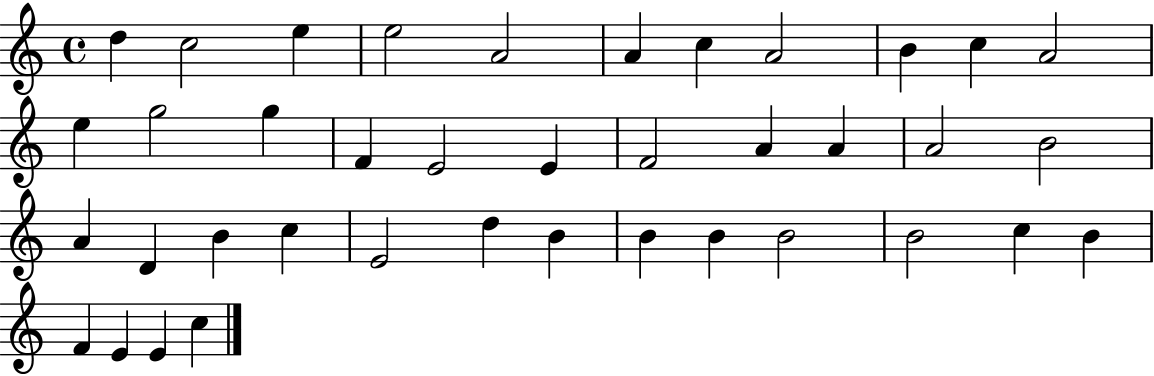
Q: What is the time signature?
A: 4/4